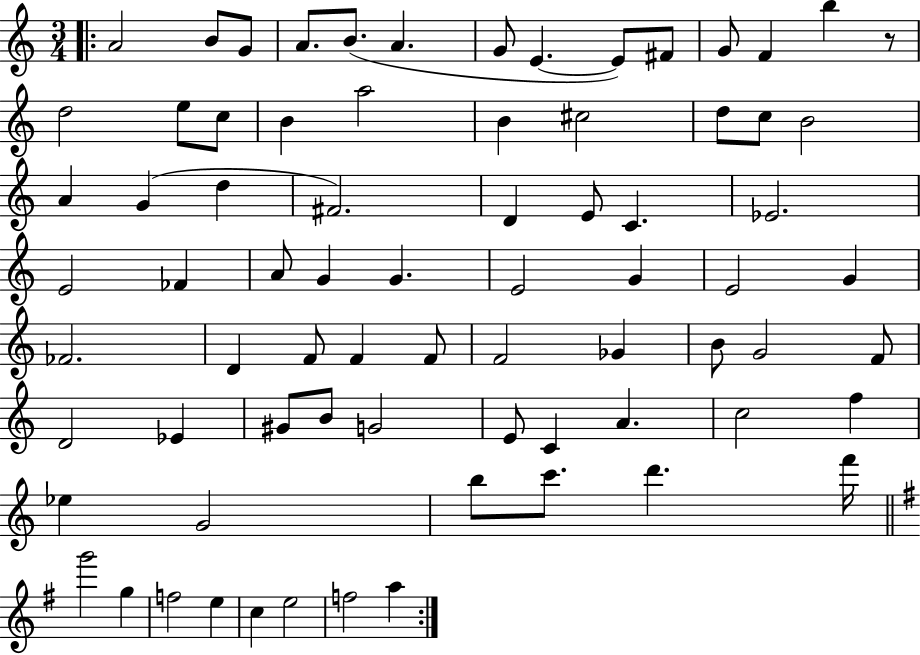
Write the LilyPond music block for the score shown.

{
  \clef treble
  \numericTimeSignature
  \time 3/4
  \key c \major
  \repeat volta 2 { \bar ".|:" a'2 b'8 g'8 | a'8. b'8.( a'4. | g'8 e'4.~ e'8) fis'8 | g'8 f'4 b''4 r8 | \break d''2 e''8 c''8 | b'4 a''2 | b'4 cis''2 | d''8 c''8 b'2 | \break a'4 g'4( d''4 | fis'2.) | d'4 e'8 c'4. | ees'2. | \break e'2 fes'4 | a'8 g'4 g'4. | e'2 g'4 | e'2 g'4 | \break fes'2. | d'4 f'8 f'4 f'8 | f'2 ges'4 | b'8 g'2 f'8 | \break d'2 ees'4 | gis'8 b'8 g'2 | e'8 c'4 a'4. | c''2 f''4 | \break ees''4 g'2 | b''8 c'''8. d'''4. f'''16 | \bar "||" \break \key e \minor g'''2 g''4 | f''2 e''4 | c''4 e''2 | f''2 a''4 | \break }
}